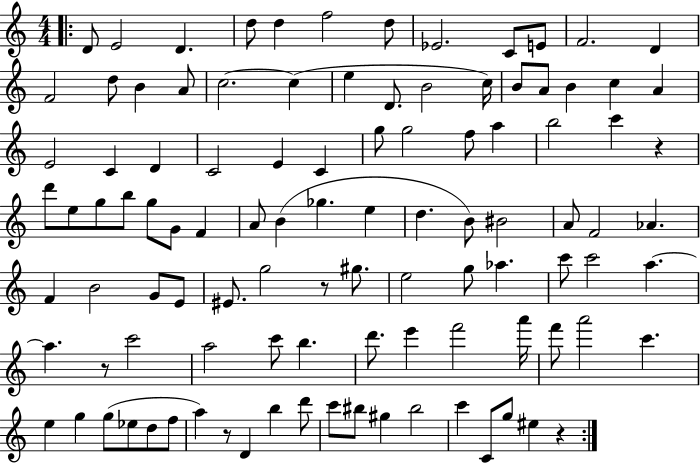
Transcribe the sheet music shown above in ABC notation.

X:1
T:
M:4/4
L:1/8
K:C
|: D E4 D3 | d d2 f4 d | _E6 C =E | F6 D2 |
F4 d B2 A | c6- (c2 | e2 D3/2 B4 c/2) | B A B2 c2 A2 |
E4 C2 D2 | C4 E2 C2 | g g4 f a2 | b4 c'2 z2 |
d' e g b g G F2 | A (B2 _g3 e2 | d3 B) ^B4 | A F4 _A3 |
F2 B4 G E | ^E3/2 g4 z ^g3/2 | e4 g _a3 | c' c'4 a3- |
a3 z c'4 | a4 c' b3 | d'3/2 e'2 f'4 a'/2 | f' a'4 c'3 |
e2 g2 (g _e d f | a2) z D2 b2 d' | c' ^b ^g2 ^b4 | c'2 C g ^e2 z2 :|